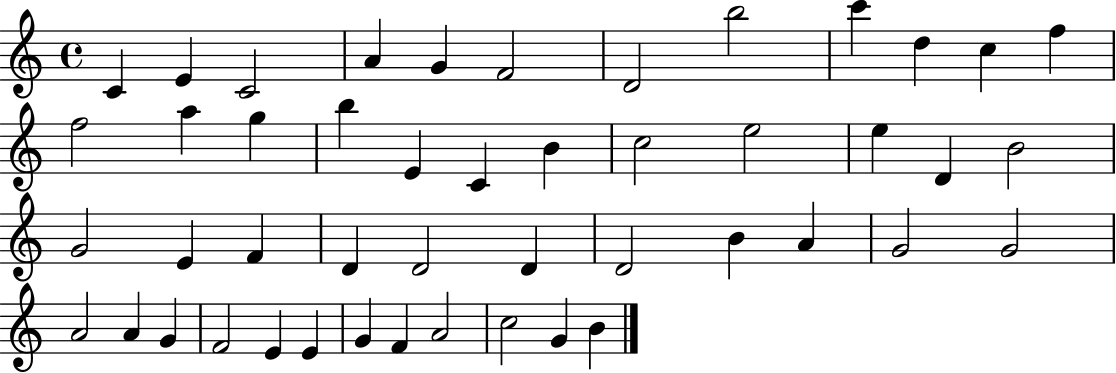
{
  \clef treble
  \time 4/4
  \defaultTimeSignature
  \key c \major
  c'4 e'4 c'2 | a'4 g'4 f'2 | d'2 b''2 | c'''4 d''4 c''4 f''4 | \break f''2 a''4 g''4 | b''4 e'4 c'4 b'4 | c''2 e''2 | e''4 d'4 b'2 | \break g'2 e'4 f'4 | d'4 d'2 d'4 | d'2 b'4 a'4 | g'2 g'2 | \break a'2 a'4 g'4 | f'2 e'4 e'4 | g'4 f'4 a'2 | c''2 g'4 b'4 | \break \bar "|."
}